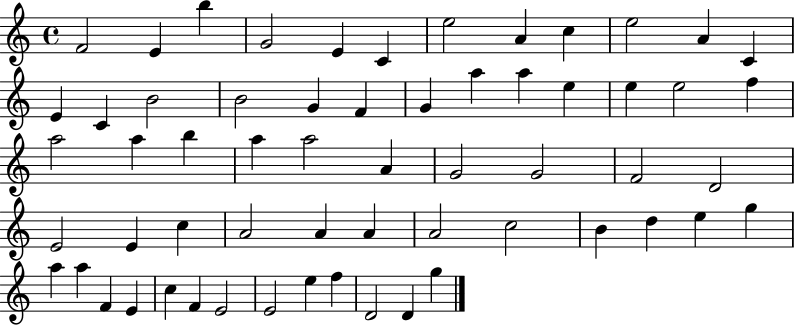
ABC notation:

X:1
T:
M:C
L:1/8
K:C
F4 E2 b2 | G4 E2 C2 | e4 A2 c2 | e4 A2 C2 |
E2 C2 B4 | B4 G2 F2 | G2 a2 a2 e2 | e2 e4 f2 |
a4 a2 b2 | a2 a4 A2 | G4 G4 | F4 D4 |
E4 E2 c2 | A4 A2 A2 | A4 c4 | B2 d2 e2 g2 |
a2 a2 F2 E2 | c2 F2 E4 | E4 e2 f2 | D4 D2 g2 |]